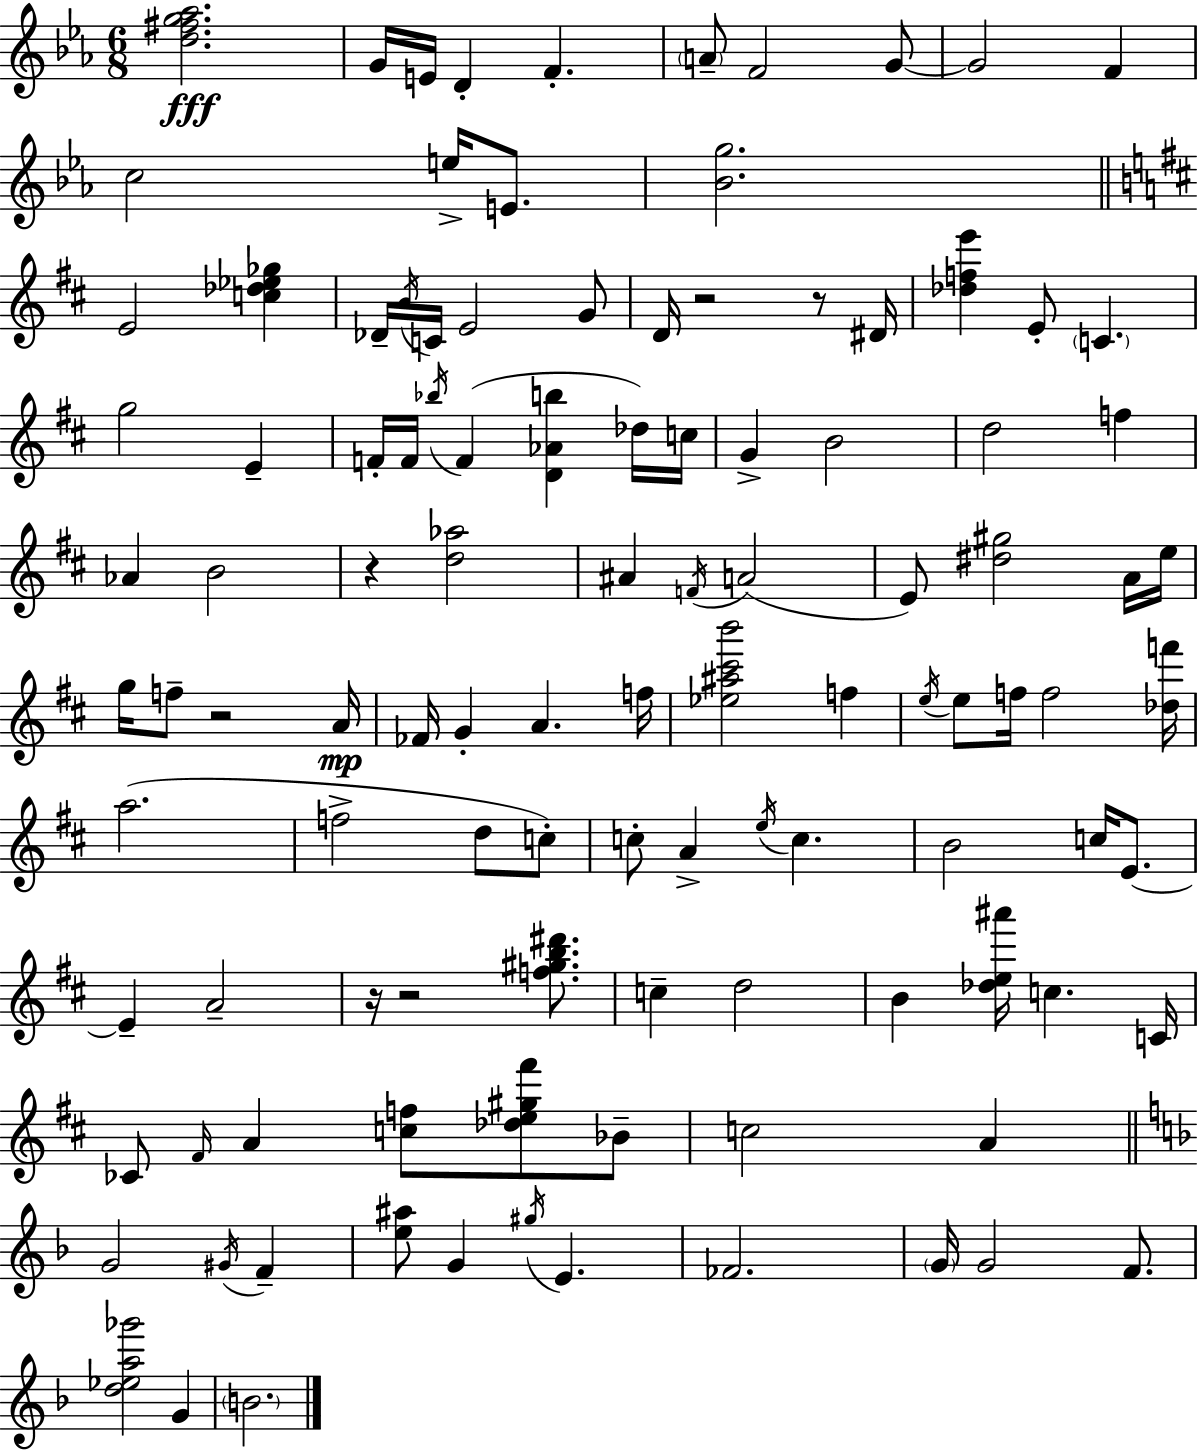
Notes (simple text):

[D5,F#5,G5,Ab5]/h. G4/s E4/s D4/q F4/q. A4/e F4/h G4/e G4/h F4/q C5/h E5/s E4/e. [Bb4,G5]/h. E4/h [C5,Db5,Eb5,Gb5]/q Db4/s {B4/s} C4/s E4/h G4/e D4/s R/h R/e D#4/s [Db5,F5,E6]/q E4/e C4/q. G5/h E4/q F4/s F4/s {Bb5/s} F4/q [D4,Ab4,B5]/q Db5/s C5/s G4/q B4/h D5/h F5/q Ab4/q B4/h R/q [D5,Ab5]/h A#4/q {F4/s} A4/h E4/e [D#5,G#5]/h A4/s E5/s G5/s F5/e R/h A4/s Fb4/s G4/q A4/q. F5/s [Eb5,A#5,C#6,B6]/h F5/q {E5/s} E5/e F5/s F5/h [Db5,F6]/s A5/h. F5/h D5/e C5/e C5/e A4/q {E5/s} C5/q. B4/h C5/s E4/e. E4/q A4/h R/s R/h [F5,G#5,B5,D#6]/e. C5/q D5/h B4/q [Db5,E5,A#6]/s C5/q. C4/s Cb4/e {F#4/s} A4/q [C5,F5]/e [Db5,E5,G#5,F#6]/e Bb4/e C5/h A4/q G4/h {G#4/s} F4/q [E5,A#5]/e G4/q {G#5/s} E4/q. Fb4/h. G4/s G4/h F4/e. [D5,Eb5,A5,Gb6]/h G4/q B4/h.